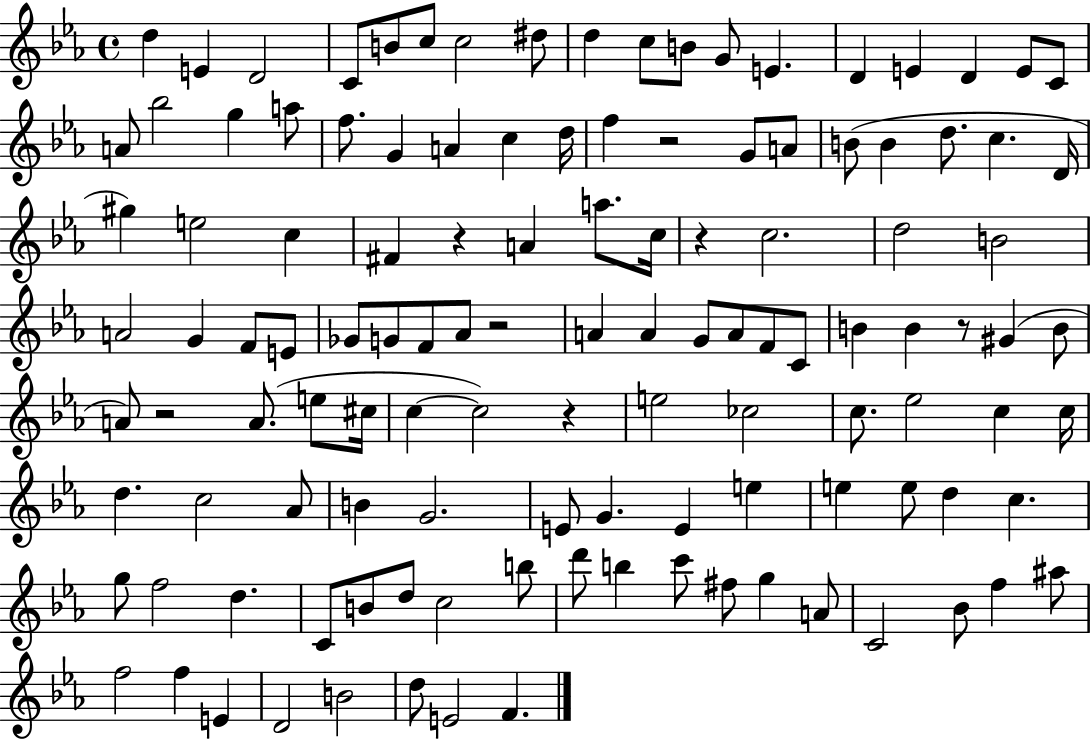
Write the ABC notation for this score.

X:1
T:
M:C
L:1/8
K:Eb
d2 =E2 D4 | C =B c c4 ^d | d2 c =B G =E3 | D2 =E2 D2 =E C |
=A b4 g2 =a | f3/2 G2 =A2 c2 d/2 | f2 z4 G =A | (=B =B2 d3/2 c3 D/2 |
^g2) =e4 c2 | ^F2 z2 =A2 =a3/2 c/2 | z2 c6 | d4 =B4 |
=A4 G2 F =E | _G =G F A z4 | =A2 =A2 G =A F C | =B2 =B2 z (^G2 =B |
=A) z4 (=A3/2 =e ^c/2 | c2- c4) z2 | =e4 _c4 | c3/2 e4 c2 c/2 |
d3 c4 A | =B2 G6 | =E G3 =E2 =e2 | =e2 =e d2 c3 |
g f4 d3 | C =B d c4 =b | d' =b2 c' ^f g2 =A | C4 B f2 ^a |
f4 f2 =E2 | D4 =B4 | d =E4 F3 |]